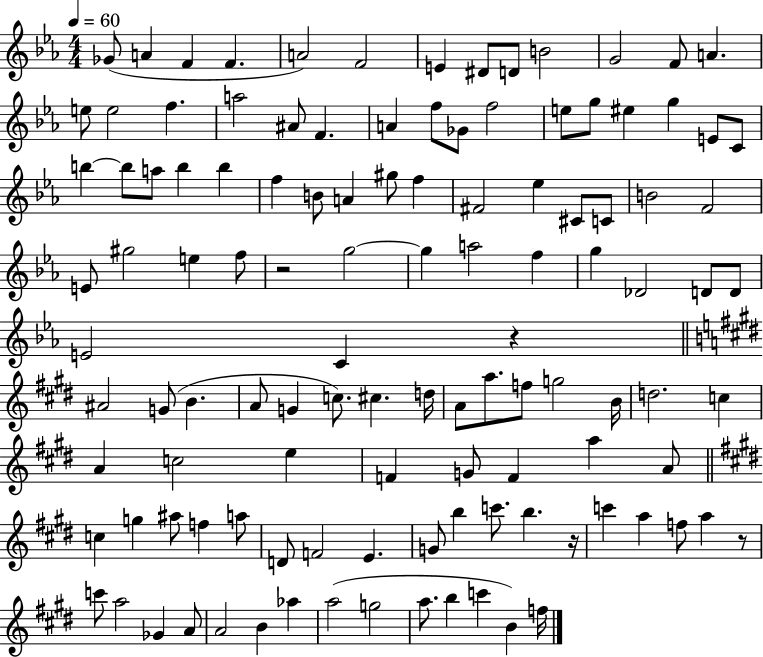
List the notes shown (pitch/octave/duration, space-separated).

Gb4/e A4/q F4/q F4/q. A4/h F4/h E4/q D#4/e D4/e B4/h G4/h F4/e A4/q. E5/e E5/h F5/q. A5/h A#4/e F4/q. A4/q F5/e Gb4/e F5/h E5/e G5/e E#5/q G5/q E4/e C4/e B5/q B5/e A5/e B5/q B5/q F5/q B4/e A4/q G#5/e F5/q F#4/h Eb5/q C#4/e C4/e B4/h F4/h E4/e G#5/h E5/q F5/e R/h G5/h G5/q A5/h F5/q G5/q Db4/h D4/e D4/e E4/h C4/q R/q A#4/h G4/e B4/q. A4/e G4/q C5/e. C#5/q. D5/s A4/e A5/e. F5/e G5/h B4/s D5/h. C5/q A4/q C5/h E5/q F4/q G4/e F4/q A5/q A4/e C5/q G5/q A#5/e F5/q A5/e D4/e F4/h E4/q. G4/e B5/q C6/e. B5/q. R/s C6/q A5/q F5/e A5/q R/e C6/e A5/h Gb4/q A4/e A4/h B4/q Ab5/q A5/h G5/h A5/e. B5/q C6/q B4/q F5/s